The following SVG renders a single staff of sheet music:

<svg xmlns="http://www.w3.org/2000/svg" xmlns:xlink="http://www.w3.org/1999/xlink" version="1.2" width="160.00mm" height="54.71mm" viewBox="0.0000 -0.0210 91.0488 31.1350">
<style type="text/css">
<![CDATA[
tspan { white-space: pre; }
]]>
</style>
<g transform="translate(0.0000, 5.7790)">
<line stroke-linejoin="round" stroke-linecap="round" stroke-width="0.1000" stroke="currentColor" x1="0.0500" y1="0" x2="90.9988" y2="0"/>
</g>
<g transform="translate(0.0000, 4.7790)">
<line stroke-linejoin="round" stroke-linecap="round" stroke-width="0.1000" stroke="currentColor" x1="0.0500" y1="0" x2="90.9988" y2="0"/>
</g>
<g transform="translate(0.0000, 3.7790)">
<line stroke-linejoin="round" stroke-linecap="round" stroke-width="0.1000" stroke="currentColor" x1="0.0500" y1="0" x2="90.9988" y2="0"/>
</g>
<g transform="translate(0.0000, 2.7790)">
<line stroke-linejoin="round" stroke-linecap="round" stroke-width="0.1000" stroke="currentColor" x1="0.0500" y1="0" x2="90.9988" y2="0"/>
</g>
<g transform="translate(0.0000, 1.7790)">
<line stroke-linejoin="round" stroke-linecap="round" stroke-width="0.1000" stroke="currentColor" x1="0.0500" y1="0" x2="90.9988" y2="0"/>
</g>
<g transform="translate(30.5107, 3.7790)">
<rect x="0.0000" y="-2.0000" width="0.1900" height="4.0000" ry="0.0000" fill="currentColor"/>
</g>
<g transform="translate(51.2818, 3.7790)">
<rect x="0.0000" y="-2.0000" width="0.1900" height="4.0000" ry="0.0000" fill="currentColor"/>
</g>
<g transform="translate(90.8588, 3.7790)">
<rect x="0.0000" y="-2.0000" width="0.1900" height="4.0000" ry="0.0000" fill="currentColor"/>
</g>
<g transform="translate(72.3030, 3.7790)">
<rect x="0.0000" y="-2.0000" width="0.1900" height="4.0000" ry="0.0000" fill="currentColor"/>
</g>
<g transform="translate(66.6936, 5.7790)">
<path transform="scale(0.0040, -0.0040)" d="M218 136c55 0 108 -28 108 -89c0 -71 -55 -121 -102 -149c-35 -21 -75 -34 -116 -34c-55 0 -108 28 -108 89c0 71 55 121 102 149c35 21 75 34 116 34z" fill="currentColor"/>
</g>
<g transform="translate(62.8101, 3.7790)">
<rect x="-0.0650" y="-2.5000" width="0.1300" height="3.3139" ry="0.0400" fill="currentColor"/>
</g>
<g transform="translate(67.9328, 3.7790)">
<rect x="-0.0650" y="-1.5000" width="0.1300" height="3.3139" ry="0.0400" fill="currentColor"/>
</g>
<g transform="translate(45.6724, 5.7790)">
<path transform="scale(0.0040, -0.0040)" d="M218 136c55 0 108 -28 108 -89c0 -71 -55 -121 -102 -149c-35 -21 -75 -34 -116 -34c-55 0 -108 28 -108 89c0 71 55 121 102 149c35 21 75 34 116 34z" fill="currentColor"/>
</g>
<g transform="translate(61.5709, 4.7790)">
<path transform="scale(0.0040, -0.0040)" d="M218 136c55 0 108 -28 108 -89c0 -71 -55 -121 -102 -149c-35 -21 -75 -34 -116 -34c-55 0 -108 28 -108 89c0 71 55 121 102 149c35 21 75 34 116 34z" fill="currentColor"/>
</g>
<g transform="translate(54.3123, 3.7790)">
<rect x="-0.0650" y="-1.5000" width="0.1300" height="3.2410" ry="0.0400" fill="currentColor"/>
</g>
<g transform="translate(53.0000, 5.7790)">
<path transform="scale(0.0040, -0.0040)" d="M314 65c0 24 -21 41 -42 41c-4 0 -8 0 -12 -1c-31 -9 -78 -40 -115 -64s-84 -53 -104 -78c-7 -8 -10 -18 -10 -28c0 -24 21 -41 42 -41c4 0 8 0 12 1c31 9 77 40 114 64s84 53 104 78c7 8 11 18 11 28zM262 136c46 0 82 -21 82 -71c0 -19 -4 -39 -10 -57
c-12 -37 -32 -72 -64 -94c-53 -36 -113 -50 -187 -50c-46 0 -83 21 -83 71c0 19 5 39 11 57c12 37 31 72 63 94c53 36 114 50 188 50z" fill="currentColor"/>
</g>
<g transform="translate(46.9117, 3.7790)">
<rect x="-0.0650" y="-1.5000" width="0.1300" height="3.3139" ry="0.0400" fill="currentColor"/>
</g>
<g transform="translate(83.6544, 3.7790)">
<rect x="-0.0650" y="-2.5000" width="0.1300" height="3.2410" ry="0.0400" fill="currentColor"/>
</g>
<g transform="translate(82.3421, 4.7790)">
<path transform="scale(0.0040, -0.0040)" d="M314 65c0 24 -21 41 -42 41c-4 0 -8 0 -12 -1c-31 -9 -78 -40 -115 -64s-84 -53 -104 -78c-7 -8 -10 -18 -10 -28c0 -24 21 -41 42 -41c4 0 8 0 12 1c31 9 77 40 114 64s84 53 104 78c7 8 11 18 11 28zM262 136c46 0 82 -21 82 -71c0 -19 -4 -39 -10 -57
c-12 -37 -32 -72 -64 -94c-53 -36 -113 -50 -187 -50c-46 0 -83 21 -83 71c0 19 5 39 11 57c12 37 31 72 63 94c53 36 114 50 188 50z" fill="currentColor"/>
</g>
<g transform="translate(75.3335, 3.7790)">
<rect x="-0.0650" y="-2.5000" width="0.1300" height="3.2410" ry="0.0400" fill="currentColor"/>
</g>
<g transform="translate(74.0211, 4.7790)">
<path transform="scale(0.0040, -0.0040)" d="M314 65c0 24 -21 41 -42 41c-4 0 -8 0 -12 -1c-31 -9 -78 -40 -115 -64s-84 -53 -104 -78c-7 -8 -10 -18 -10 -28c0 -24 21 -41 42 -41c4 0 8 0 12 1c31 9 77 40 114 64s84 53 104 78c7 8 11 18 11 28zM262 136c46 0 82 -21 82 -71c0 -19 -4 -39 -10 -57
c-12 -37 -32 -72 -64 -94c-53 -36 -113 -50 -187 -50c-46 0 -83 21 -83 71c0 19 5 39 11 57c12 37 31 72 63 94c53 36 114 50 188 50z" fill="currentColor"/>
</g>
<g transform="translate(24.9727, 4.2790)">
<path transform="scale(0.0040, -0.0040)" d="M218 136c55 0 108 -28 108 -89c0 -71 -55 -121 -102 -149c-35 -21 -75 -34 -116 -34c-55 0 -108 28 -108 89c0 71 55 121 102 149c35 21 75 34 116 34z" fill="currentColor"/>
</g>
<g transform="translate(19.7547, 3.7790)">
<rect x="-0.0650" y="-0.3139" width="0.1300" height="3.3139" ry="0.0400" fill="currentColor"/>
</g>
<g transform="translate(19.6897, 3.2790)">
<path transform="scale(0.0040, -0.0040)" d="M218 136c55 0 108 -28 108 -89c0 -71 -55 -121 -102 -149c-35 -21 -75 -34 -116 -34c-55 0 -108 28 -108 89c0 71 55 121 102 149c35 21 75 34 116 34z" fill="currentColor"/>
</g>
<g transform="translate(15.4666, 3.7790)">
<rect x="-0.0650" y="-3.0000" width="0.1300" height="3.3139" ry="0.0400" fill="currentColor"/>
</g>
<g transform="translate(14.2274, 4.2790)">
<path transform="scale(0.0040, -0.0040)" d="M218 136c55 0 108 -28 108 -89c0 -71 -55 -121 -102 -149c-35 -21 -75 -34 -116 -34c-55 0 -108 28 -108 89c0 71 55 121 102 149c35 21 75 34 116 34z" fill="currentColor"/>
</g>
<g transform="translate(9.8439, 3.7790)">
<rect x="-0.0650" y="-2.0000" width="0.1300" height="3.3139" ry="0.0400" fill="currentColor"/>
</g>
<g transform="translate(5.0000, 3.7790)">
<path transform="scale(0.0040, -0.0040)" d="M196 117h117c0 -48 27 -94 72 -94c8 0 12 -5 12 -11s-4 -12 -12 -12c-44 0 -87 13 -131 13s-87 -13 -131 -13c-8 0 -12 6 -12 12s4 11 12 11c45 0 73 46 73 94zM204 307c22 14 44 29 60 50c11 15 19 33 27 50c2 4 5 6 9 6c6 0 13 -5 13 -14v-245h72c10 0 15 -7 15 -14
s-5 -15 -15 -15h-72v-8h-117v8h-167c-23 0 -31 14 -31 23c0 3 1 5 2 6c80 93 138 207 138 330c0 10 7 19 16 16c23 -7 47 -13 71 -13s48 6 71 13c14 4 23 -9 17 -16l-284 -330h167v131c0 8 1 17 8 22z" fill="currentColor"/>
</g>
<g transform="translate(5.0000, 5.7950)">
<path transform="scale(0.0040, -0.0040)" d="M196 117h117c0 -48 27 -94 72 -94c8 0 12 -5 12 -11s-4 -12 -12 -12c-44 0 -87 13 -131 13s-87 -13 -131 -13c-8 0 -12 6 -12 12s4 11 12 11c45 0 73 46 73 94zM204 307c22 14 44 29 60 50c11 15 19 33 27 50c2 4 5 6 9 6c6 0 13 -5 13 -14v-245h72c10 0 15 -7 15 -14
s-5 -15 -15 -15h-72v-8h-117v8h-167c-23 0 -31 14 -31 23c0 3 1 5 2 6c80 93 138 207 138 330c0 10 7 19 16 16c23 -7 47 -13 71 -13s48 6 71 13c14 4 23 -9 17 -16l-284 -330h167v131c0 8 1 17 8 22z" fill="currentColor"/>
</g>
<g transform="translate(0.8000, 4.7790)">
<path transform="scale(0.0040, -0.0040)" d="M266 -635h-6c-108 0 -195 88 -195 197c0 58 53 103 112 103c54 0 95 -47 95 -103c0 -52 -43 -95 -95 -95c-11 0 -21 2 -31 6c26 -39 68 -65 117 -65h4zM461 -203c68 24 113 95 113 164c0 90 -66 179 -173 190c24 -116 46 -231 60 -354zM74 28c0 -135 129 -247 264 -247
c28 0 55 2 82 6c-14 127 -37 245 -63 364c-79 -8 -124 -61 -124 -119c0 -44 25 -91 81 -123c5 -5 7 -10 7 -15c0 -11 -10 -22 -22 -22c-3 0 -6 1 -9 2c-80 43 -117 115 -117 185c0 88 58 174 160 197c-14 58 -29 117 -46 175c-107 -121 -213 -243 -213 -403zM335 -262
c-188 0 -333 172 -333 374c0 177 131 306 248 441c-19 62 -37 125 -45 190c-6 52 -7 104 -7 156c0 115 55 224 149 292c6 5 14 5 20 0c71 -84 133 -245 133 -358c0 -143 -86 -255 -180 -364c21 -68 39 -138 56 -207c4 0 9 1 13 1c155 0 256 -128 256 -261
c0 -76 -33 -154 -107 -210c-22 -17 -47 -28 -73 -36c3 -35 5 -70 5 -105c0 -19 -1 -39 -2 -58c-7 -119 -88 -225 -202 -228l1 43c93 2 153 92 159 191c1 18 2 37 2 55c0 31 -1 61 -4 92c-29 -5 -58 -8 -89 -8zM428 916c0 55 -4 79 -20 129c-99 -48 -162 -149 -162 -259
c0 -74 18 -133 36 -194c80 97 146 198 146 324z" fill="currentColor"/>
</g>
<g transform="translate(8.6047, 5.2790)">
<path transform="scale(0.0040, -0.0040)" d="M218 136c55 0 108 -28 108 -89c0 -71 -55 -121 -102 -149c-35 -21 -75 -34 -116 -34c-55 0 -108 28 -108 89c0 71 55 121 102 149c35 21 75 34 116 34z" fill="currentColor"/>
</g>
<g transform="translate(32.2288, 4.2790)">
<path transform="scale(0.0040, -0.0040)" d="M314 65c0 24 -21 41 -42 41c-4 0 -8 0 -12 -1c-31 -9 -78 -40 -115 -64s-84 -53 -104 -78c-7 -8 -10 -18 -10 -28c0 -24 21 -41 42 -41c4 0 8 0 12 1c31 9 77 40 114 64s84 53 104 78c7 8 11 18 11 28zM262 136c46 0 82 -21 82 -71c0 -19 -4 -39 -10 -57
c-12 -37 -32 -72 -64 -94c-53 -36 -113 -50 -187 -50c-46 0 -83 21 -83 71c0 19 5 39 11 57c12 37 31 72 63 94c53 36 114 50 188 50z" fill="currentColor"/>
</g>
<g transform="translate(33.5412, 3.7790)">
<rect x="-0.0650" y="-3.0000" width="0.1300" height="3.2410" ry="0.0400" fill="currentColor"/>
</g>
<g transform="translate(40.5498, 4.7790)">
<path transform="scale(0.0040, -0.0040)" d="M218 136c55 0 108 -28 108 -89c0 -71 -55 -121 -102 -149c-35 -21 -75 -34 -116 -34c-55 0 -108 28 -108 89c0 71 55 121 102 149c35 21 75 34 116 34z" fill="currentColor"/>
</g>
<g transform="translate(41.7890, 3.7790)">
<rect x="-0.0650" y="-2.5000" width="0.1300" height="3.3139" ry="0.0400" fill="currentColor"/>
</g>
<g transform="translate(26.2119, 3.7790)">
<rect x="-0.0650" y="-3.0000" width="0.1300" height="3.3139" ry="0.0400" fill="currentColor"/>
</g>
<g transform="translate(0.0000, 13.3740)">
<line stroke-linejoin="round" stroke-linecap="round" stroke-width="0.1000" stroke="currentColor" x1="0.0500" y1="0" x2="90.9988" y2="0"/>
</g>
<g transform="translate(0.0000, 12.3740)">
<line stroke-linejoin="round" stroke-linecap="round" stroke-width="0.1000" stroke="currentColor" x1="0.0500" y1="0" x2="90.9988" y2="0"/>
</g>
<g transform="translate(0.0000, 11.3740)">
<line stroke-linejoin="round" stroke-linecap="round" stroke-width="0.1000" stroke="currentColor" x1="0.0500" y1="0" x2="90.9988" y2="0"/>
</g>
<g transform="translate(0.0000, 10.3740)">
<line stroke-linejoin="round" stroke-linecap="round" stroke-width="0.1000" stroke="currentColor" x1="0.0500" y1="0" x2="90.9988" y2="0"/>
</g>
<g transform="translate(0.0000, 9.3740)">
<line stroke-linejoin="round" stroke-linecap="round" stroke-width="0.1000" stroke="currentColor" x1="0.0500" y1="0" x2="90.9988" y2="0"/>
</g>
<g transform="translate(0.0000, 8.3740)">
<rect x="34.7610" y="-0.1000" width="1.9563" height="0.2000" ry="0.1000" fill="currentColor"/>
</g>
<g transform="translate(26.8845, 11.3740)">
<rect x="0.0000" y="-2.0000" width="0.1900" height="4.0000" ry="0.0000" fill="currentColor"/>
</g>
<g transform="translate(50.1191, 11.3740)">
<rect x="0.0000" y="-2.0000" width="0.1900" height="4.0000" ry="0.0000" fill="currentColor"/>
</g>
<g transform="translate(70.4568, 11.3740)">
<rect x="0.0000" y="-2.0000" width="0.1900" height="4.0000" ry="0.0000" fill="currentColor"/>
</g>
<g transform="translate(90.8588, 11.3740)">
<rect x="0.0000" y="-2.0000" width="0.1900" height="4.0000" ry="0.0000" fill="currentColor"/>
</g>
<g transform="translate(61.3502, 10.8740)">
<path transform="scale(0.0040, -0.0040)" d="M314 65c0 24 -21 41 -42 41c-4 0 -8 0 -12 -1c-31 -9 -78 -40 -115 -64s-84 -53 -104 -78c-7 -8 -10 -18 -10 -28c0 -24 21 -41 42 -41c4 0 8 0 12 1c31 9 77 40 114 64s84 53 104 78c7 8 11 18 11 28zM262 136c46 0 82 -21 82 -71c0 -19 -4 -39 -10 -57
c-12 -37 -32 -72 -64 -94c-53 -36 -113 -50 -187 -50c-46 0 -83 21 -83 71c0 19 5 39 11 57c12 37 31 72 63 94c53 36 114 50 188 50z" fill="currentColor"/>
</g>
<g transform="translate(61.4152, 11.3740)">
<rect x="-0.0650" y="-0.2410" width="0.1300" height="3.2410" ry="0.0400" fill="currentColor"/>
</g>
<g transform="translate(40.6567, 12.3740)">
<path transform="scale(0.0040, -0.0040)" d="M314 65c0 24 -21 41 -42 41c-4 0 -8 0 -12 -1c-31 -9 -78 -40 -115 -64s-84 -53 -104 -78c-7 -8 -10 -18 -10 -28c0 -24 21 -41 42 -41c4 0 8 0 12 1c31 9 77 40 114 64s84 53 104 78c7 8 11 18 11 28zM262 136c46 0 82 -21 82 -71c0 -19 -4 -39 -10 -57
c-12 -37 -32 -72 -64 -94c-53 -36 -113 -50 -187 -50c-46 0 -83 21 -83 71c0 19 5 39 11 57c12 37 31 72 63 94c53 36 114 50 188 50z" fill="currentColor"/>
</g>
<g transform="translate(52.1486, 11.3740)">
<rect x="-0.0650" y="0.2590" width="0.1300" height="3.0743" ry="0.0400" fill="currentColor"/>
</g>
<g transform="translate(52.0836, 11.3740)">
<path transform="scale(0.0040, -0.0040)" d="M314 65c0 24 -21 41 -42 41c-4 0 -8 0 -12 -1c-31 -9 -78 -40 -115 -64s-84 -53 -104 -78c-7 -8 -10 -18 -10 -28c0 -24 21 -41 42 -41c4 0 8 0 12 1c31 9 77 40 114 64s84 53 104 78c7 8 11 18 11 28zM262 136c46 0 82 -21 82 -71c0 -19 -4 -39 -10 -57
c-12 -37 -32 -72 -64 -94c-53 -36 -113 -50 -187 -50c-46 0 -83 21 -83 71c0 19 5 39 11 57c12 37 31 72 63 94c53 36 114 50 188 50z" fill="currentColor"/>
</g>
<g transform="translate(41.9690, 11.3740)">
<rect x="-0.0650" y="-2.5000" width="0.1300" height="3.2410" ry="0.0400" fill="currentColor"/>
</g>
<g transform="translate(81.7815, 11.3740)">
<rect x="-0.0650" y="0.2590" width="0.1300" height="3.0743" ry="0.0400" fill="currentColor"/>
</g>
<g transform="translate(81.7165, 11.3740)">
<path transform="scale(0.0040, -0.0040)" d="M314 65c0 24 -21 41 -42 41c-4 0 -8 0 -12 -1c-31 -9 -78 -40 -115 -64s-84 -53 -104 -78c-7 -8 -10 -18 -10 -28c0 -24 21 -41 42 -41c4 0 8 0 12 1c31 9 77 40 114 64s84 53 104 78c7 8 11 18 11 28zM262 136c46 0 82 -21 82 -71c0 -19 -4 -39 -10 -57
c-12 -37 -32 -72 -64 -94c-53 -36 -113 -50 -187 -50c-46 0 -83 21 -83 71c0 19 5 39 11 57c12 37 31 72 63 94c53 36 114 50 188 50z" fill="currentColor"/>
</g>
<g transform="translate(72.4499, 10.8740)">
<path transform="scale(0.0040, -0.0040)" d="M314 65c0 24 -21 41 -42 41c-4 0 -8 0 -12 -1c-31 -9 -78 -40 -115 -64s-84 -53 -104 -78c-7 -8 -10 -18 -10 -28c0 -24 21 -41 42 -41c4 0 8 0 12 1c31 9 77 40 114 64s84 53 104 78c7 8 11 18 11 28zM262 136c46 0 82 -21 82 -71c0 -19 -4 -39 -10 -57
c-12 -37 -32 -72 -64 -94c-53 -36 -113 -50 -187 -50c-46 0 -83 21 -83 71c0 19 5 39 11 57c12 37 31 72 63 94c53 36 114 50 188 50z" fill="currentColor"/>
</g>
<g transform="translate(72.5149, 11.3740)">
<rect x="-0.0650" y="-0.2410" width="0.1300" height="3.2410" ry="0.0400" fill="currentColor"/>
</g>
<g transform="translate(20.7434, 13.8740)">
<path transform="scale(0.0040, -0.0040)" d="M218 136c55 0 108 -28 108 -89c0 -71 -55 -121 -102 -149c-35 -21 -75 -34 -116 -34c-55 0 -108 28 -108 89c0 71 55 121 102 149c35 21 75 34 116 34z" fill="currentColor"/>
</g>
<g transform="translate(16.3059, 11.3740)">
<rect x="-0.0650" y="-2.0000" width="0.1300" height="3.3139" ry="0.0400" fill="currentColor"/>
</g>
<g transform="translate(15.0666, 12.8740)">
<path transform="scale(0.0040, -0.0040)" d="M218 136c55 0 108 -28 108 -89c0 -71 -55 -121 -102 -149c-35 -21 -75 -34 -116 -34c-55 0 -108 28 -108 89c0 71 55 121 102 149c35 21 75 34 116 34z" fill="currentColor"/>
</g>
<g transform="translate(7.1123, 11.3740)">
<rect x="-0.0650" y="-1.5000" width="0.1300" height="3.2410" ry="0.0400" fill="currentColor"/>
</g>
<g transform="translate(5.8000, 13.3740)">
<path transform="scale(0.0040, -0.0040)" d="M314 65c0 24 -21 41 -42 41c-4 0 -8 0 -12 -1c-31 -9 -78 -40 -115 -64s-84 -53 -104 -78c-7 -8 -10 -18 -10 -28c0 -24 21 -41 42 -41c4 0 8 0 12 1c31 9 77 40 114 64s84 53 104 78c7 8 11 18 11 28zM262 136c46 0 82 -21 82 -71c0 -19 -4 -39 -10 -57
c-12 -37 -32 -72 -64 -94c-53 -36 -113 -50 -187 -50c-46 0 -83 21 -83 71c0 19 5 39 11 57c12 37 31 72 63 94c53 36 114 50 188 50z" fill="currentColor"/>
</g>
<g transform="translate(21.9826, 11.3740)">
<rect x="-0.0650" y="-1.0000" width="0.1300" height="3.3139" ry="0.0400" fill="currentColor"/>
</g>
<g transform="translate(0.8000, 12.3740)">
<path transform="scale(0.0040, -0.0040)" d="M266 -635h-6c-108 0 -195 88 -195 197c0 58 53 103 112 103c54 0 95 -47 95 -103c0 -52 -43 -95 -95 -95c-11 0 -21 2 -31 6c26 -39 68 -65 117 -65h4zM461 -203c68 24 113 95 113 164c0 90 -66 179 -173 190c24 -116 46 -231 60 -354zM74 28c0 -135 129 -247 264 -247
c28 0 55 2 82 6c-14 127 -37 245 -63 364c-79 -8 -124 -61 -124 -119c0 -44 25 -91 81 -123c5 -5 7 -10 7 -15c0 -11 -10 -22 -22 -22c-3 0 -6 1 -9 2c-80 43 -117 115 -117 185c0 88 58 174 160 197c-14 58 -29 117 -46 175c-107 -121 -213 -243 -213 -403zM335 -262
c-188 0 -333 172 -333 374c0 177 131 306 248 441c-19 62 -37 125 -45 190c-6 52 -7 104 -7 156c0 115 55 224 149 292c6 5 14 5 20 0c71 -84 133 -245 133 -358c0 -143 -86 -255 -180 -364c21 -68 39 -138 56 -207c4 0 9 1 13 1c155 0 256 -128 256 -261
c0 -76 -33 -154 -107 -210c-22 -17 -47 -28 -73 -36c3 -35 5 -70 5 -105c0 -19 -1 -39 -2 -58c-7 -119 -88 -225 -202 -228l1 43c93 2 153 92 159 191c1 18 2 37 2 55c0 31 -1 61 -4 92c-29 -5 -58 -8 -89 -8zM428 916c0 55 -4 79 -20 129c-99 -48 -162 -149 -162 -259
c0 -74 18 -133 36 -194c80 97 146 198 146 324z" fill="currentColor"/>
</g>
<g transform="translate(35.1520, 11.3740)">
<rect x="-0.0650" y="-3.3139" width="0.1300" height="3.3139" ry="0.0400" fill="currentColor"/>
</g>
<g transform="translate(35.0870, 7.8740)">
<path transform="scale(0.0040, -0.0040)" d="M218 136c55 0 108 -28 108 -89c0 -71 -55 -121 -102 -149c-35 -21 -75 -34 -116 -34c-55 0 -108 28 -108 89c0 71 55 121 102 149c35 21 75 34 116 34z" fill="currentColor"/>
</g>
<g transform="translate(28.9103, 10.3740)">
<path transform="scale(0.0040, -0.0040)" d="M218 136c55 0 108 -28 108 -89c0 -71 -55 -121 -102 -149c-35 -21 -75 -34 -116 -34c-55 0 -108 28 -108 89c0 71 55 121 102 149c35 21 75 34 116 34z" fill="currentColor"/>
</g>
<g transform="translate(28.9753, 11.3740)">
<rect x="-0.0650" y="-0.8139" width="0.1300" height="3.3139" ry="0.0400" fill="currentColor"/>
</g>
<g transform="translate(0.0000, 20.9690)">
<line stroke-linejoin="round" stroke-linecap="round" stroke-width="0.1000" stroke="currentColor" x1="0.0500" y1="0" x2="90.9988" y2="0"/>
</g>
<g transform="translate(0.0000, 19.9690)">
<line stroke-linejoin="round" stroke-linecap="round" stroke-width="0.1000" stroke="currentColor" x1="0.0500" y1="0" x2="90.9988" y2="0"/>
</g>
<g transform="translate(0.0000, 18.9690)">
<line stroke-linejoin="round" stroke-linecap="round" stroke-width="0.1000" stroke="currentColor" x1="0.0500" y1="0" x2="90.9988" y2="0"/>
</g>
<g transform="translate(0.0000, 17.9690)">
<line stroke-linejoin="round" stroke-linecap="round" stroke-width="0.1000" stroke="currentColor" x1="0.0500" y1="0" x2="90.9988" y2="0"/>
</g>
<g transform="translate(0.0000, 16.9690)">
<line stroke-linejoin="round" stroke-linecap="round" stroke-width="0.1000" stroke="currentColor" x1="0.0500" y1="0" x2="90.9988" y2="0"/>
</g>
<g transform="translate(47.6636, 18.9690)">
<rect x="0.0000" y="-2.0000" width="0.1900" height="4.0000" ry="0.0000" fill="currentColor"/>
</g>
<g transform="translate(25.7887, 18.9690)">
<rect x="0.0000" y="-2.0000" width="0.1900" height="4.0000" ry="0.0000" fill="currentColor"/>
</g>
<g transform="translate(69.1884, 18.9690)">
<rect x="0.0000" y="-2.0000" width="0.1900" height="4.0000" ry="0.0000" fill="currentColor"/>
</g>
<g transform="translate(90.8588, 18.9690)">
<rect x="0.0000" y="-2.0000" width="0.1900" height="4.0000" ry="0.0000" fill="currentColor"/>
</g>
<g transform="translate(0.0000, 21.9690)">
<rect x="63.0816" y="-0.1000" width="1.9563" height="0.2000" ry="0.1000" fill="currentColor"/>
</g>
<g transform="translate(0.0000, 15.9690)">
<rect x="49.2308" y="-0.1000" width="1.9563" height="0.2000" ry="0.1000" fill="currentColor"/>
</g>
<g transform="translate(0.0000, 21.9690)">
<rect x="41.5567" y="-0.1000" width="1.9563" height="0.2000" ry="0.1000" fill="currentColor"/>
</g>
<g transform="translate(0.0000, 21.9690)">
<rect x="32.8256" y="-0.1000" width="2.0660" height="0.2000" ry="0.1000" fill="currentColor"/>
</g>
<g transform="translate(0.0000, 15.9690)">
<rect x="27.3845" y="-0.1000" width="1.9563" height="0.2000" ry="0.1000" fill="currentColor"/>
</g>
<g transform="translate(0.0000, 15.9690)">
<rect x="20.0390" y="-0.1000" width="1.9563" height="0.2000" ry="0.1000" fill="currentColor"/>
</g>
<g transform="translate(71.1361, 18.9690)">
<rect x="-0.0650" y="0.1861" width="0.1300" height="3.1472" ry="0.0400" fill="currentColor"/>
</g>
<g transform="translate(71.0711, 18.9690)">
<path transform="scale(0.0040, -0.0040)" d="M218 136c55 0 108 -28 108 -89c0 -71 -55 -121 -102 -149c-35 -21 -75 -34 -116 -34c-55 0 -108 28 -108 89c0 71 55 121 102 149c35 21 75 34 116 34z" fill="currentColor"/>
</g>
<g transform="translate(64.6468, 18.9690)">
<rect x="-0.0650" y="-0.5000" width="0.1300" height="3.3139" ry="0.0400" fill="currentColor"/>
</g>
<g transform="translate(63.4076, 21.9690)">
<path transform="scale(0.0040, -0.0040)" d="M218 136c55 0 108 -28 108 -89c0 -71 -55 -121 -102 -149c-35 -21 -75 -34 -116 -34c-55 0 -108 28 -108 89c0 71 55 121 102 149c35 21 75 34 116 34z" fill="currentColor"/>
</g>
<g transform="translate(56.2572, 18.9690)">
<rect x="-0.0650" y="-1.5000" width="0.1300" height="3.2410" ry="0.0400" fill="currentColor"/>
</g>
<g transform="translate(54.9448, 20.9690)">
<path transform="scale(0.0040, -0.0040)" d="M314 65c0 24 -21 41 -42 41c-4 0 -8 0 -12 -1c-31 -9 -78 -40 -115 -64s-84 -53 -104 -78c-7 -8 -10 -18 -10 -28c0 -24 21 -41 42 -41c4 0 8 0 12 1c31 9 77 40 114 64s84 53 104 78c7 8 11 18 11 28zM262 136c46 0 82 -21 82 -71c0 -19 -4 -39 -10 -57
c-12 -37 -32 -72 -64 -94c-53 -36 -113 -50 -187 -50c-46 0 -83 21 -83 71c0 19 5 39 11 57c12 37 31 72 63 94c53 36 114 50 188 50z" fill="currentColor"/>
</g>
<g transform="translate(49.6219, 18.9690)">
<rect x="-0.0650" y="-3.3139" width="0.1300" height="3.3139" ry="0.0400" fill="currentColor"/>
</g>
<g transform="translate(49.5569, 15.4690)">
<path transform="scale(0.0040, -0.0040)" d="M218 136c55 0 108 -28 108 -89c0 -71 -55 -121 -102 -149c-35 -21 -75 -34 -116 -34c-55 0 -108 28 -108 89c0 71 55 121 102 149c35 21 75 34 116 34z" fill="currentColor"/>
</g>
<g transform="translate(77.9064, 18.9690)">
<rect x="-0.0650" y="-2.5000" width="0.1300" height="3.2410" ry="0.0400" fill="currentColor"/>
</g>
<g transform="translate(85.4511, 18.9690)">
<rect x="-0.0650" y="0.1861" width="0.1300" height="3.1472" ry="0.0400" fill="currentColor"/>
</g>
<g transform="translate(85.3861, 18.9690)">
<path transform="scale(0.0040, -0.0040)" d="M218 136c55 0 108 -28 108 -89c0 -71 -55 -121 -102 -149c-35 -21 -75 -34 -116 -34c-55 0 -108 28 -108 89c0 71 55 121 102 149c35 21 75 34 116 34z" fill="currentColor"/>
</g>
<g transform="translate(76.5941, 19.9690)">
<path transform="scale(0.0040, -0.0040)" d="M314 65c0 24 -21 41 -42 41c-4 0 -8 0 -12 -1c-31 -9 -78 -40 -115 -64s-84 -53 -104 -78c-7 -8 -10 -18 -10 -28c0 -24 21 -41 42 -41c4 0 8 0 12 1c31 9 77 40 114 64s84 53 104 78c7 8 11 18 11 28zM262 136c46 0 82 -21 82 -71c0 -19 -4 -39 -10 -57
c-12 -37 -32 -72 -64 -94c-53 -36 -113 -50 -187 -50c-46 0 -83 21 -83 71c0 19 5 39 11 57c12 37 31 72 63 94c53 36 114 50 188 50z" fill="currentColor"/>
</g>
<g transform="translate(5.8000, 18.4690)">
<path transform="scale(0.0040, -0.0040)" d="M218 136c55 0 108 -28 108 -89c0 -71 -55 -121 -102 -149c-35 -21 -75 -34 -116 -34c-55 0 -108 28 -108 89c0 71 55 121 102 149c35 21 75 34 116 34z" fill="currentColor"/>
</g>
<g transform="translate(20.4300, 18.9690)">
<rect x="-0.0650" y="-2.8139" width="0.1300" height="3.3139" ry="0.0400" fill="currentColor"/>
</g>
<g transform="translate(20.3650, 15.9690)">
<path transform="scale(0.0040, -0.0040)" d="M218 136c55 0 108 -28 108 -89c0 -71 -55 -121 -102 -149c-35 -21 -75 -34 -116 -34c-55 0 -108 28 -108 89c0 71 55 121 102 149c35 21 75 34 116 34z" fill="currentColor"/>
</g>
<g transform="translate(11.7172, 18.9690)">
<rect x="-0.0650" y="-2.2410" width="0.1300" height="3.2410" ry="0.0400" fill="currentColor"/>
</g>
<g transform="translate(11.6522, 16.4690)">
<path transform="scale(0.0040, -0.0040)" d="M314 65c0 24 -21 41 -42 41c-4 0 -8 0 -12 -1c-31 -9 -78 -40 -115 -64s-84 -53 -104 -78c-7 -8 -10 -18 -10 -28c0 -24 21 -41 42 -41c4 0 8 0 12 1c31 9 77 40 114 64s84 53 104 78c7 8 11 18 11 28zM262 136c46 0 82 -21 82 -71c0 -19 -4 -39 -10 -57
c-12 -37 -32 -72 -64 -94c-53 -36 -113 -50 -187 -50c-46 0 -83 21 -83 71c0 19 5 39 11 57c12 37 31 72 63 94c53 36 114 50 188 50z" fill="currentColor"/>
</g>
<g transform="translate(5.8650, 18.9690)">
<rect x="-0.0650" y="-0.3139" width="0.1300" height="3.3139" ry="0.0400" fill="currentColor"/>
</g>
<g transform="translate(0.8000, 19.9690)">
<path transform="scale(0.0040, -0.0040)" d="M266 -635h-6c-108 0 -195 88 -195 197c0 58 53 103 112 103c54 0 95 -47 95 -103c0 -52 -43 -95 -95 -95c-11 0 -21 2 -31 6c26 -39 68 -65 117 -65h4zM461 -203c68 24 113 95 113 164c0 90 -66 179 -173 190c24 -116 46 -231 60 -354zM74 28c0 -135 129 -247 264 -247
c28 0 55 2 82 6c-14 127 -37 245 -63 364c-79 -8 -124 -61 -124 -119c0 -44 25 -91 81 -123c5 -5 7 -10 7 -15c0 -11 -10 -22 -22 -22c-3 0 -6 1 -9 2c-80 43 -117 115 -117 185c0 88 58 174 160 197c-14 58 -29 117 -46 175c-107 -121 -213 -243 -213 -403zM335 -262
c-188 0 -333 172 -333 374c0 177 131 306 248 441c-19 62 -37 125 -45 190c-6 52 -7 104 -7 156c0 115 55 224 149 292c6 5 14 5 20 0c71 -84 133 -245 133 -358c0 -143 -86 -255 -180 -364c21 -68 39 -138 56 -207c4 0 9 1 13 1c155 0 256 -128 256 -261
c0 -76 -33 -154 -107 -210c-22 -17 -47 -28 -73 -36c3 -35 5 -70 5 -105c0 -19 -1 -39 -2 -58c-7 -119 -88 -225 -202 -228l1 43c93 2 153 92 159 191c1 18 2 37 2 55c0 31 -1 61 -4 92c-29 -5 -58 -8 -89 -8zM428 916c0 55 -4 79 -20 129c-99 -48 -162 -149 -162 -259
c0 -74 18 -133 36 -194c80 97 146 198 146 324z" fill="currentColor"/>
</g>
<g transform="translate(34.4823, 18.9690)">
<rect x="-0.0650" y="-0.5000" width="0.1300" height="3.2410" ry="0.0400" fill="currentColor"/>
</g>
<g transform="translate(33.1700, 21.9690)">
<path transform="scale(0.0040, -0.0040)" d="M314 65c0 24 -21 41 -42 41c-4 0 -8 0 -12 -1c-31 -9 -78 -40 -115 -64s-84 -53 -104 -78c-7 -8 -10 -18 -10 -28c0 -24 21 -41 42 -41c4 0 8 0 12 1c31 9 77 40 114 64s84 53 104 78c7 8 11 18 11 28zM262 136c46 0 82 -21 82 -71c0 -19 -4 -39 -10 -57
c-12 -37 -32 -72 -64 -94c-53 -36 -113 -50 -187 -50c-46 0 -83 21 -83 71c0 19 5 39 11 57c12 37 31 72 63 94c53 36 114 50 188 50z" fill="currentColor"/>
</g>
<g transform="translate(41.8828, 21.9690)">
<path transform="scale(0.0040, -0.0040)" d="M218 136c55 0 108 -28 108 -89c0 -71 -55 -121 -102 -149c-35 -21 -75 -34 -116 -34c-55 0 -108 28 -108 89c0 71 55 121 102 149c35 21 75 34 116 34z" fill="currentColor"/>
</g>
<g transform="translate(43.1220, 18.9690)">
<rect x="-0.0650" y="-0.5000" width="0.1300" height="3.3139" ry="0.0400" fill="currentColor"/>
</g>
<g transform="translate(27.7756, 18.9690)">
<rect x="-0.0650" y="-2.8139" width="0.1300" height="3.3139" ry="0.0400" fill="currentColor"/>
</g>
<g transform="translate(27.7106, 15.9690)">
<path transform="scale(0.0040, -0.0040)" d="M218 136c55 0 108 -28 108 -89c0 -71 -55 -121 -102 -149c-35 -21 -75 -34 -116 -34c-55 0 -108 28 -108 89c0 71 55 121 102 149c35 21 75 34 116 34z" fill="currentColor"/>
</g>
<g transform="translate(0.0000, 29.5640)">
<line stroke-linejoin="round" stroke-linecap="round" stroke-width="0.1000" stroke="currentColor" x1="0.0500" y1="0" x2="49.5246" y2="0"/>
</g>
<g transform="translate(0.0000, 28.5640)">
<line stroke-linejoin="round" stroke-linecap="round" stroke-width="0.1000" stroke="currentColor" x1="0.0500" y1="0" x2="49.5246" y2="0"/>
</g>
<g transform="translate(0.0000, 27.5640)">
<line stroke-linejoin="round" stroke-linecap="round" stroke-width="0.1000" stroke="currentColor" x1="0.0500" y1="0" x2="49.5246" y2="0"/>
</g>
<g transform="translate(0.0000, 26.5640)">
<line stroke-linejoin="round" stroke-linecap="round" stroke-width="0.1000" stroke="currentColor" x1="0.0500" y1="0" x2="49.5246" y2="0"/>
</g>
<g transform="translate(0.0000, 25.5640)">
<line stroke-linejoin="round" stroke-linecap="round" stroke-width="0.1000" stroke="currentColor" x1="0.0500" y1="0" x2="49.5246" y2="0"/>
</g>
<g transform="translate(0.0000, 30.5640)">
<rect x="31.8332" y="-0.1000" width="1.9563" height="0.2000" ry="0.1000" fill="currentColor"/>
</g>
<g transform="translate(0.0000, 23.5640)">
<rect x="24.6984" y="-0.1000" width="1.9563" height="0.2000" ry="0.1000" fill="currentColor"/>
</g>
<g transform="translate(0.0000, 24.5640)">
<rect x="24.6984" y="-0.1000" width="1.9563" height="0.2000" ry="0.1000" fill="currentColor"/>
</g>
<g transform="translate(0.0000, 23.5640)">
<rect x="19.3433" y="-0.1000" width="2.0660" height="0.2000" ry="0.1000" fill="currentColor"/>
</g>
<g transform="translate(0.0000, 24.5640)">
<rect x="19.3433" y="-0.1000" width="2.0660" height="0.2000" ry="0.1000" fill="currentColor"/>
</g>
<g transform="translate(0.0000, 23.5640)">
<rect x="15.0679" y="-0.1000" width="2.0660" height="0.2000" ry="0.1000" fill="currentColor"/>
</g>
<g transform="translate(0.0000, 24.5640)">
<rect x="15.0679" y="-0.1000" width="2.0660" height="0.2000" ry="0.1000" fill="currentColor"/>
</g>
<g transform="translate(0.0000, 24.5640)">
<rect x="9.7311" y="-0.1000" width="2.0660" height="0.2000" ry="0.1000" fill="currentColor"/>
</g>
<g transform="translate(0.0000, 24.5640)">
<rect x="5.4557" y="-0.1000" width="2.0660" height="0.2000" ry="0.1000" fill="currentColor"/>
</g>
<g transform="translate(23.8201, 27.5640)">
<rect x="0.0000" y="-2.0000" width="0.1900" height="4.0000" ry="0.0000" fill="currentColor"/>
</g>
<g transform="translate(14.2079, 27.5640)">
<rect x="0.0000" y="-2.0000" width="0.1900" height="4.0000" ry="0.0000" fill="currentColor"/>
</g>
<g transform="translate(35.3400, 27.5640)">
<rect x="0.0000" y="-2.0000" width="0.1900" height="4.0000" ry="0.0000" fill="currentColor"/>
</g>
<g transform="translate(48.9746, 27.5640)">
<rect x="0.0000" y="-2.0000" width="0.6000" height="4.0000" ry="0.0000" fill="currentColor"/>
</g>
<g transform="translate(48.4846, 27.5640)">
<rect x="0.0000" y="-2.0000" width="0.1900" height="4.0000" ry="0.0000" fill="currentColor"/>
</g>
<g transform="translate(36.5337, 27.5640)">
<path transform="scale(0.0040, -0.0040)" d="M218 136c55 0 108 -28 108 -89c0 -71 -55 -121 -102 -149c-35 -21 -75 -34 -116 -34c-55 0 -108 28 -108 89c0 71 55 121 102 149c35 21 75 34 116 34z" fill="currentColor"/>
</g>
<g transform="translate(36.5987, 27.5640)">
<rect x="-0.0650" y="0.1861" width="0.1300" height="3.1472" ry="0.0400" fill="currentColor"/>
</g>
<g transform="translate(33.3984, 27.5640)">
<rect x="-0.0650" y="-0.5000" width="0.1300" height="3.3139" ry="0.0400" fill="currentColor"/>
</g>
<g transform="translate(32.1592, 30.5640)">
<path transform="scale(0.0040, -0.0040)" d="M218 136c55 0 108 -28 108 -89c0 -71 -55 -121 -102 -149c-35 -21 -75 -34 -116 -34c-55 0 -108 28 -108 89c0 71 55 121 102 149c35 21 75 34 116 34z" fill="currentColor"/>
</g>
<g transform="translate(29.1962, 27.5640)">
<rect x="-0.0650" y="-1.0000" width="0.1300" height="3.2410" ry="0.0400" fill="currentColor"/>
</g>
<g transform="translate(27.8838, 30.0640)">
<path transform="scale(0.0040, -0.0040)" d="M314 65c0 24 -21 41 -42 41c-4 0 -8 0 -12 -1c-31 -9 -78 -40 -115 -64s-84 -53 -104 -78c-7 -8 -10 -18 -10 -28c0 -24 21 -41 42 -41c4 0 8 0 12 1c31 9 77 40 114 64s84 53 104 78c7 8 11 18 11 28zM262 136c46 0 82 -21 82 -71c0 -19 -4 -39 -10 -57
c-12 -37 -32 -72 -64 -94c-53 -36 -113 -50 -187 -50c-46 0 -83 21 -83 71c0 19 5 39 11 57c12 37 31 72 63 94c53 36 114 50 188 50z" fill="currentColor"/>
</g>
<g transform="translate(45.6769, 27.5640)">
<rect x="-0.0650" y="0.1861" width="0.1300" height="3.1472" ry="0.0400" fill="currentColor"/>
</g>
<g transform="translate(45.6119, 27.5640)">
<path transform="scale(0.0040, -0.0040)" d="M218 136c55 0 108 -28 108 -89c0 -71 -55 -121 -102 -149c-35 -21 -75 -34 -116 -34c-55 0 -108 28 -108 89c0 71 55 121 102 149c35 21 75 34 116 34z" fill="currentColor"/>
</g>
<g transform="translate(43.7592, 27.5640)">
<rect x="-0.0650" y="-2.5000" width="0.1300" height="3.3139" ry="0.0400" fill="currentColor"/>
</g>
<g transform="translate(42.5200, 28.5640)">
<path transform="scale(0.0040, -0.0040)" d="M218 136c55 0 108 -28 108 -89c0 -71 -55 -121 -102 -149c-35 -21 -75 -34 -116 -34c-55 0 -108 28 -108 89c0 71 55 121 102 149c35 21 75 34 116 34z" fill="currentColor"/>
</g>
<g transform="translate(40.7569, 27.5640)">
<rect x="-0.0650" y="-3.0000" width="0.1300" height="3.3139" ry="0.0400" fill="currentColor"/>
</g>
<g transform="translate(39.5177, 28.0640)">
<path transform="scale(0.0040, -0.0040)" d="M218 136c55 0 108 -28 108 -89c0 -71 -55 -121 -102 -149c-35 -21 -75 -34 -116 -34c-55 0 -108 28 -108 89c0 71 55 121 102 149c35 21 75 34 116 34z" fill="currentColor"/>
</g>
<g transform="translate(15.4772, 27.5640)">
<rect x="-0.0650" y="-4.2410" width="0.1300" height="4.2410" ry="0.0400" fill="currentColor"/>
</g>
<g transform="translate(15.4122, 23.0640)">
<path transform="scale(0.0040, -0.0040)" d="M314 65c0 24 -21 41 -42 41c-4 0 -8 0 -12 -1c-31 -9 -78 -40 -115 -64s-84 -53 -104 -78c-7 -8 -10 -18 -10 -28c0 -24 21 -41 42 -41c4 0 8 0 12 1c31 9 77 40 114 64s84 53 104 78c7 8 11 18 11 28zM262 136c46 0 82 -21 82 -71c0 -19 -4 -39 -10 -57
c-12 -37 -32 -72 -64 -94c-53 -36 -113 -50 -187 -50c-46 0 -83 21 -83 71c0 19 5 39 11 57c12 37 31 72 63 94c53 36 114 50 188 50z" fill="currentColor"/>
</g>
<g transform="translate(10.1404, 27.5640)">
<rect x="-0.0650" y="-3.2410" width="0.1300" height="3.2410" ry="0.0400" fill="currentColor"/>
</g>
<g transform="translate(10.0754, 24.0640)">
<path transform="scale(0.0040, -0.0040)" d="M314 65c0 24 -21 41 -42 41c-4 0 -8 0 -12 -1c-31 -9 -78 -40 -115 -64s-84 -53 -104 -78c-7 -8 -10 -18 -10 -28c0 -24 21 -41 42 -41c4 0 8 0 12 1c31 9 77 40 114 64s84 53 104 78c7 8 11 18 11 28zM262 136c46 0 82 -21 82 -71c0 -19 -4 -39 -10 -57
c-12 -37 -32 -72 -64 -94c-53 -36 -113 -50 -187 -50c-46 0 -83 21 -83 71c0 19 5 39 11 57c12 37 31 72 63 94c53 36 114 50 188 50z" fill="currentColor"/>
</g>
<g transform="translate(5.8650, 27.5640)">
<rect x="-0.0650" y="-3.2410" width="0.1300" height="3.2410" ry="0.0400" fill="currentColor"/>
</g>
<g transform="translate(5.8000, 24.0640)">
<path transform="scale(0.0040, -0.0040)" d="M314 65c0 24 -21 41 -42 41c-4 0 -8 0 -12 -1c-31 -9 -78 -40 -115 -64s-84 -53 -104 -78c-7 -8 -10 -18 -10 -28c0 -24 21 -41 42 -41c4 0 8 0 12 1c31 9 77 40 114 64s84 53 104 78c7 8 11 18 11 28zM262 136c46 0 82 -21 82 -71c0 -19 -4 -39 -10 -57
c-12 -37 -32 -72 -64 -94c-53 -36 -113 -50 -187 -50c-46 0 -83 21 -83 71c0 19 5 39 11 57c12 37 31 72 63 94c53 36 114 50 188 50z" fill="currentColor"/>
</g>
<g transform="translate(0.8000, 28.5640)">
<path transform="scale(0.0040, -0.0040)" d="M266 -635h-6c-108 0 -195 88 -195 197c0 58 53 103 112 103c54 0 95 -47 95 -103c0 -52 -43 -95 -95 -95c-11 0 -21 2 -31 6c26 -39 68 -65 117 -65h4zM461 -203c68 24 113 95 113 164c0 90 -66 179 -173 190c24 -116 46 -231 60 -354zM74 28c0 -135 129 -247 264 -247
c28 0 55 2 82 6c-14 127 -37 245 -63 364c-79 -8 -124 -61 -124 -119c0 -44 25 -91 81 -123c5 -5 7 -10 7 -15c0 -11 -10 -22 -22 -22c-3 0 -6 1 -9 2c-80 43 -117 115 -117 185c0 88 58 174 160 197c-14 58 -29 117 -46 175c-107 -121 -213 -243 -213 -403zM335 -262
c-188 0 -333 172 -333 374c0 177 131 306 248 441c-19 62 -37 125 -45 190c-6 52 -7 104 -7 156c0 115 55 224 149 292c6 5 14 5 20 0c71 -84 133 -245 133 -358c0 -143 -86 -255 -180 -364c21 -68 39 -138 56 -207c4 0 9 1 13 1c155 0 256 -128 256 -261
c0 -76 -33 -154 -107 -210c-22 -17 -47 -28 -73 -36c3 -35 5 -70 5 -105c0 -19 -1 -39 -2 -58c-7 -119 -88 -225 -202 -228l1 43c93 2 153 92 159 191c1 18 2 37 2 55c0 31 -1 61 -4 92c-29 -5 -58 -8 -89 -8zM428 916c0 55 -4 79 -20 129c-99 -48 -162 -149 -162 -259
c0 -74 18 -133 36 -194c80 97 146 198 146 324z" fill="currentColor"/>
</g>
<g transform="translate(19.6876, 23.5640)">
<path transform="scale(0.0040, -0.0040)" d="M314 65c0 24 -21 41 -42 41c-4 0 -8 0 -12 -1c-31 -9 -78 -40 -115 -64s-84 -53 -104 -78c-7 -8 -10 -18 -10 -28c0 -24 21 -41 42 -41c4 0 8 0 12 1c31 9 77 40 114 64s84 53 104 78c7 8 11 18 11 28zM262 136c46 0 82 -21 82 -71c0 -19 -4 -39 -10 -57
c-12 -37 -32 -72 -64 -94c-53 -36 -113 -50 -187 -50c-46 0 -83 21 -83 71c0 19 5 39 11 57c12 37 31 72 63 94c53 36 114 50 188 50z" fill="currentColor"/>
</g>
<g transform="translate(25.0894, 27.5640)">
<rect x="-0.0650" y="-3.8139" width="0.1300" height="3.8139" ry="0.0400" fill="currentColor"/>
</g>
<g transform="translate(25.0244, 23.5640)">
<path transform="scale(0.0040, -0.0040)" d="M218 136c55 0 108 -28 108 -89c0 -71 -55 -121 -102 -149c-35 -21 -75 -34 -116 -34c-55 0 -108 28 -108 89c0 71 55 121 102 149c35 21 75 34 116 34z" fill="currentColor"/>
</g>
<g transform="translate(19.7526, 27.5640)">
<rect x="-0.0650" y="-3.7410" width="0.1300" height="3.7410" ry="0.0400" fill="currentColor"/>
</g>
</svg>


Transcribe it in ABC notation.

X:1
T:
M:4/4
L:1/8
K:C
F2 A2 c2 A2 | A4 G2 E2 | E4 G2 E2 | G4 G4 |
E4 F2 D2 | d2 b2 G4 | B4 c4 | c4 B4 |
c2 g4 a2 | a2 C4 C2 | b2 E4 C2 | B2 G4 B2 |
b4 b4 | d'4 c'4 | c'2 D4 C2 | B2 A2 G2 B2 |]